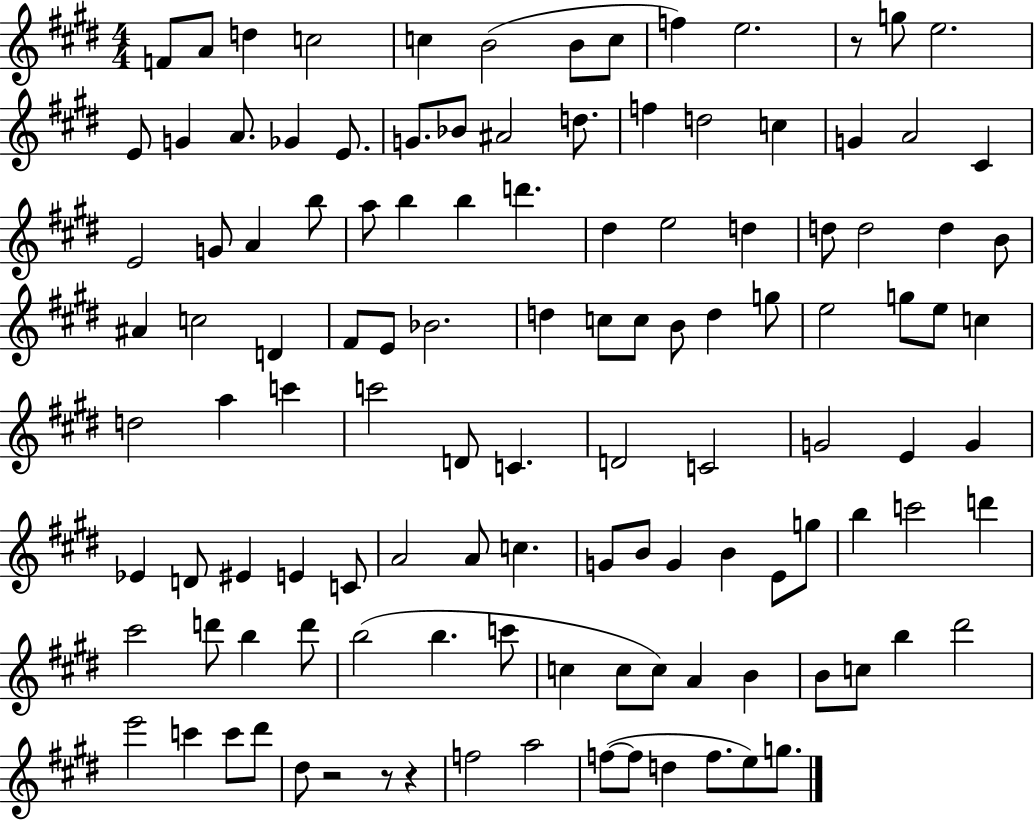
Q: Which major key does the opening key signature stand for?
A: E major